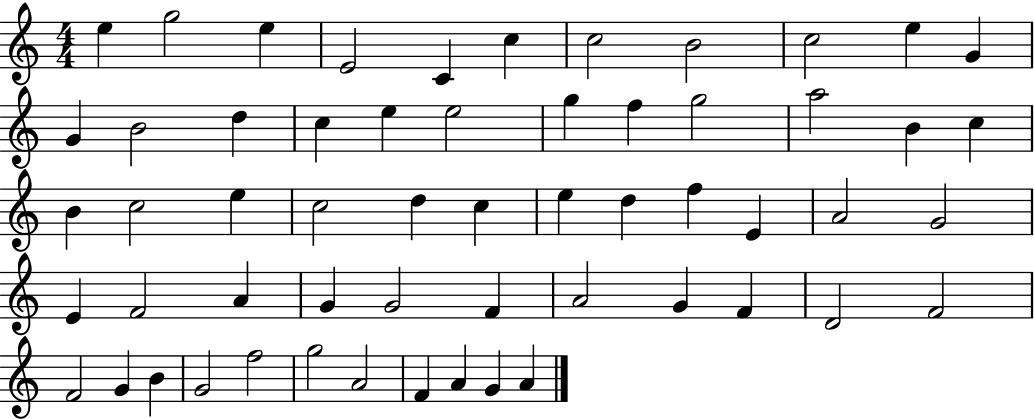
{
  \clef treble
  \numericTimeSignature
  \time 4/4
  \key c \major
  e''4 g''2 e''4 | e'2 c'4 c''4 | c''2 b'2 | c''2 e''4 g'4 | \break g'4 b'2 d''4 | c''4 e''4 e''2 | g''4 f''4 g''2 | a''2 b'4 c''4 | \break b'4 c''2 e''4 | c''2 d''4 c''4 | e''4 d''4 f''4 e'4 | a'2 g'2 | \break e'4 f'2 a'4 | g'4 g'2 f'4 | a'2 g'4 f'4 | d'2 f'2 | \break f'2 g'4 b'4 | g'2 f''2 | g''2 a'2 | f'4 a'4 g'4 a'4 | \break \bar "|."
}